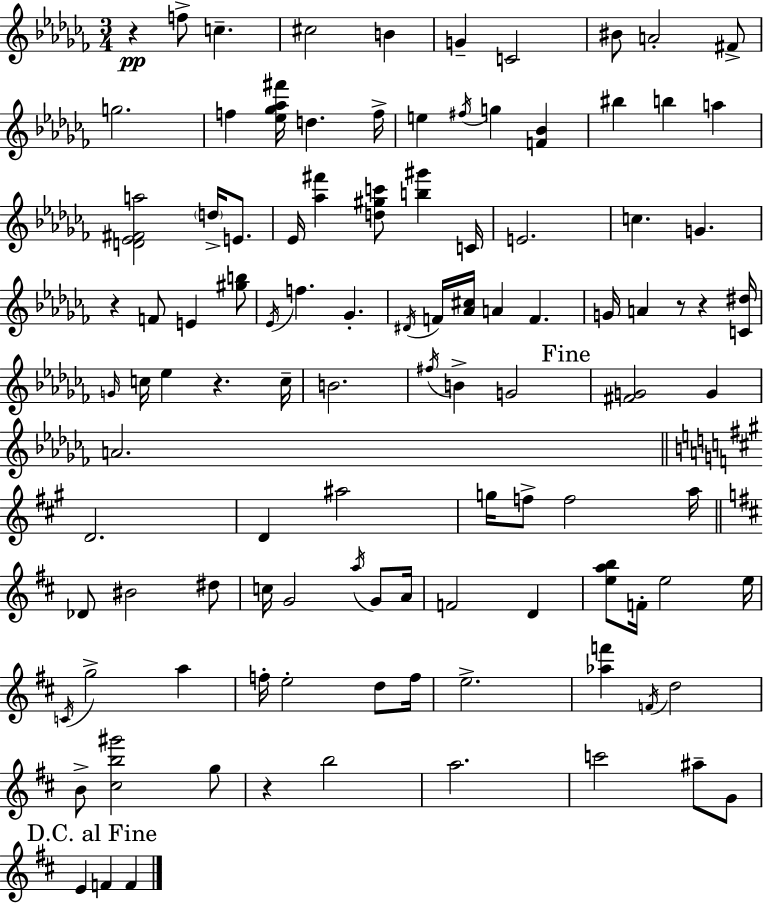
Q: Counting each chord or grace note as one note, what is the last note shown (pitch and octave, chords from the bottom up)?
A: F4